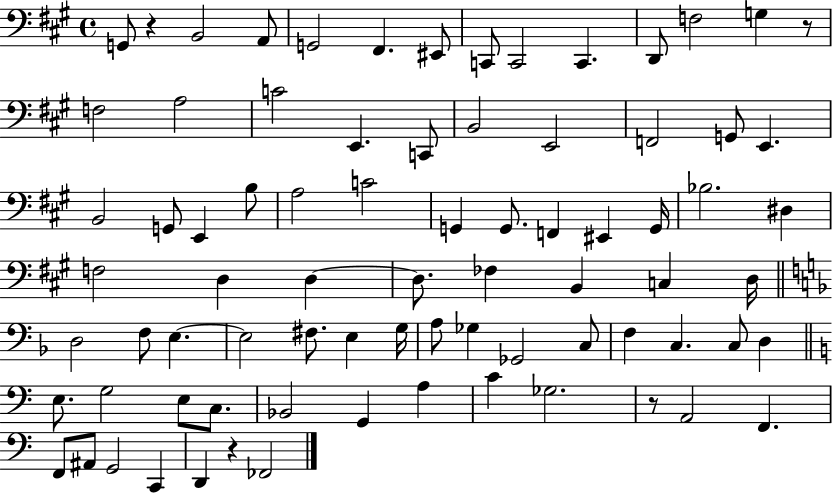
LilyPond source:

{
  \clef bass
  \time 4/4
  \defaultTimeSignature
  \key a \major
  g,8 r4 b,2 a,8 | g,2 fis,4. eis,8 | c,8 c,2 c,4. | d,8 f2 g4 r8 | \break f2 a2 | c'2 e,4. c,8 | b,2 e,2 | f,2 g,8 e,4. | \break b,2 g,8 e,4 b8 | a2 c'2 | g,4 g,8. f,4 eis,4 g,16 | bes2. dis4 | \break f2 d4 d4~ | d8. fes4 b,4 c4 d16 | \bar "||" \break \key f \major d2 f8 e4.~ | e2 fis8. e4 g16 | a8 ges4 ges,2 c8 | f4 c4. c8 d4 | \break \bar "||" \break \key c \major e8. g2 e8 c8. | bes,2 g,4 a4 | c'4 ges2. | r8 a,2 f,4. | \break f,8 ais,8 g,2 c,4 | d,4 r4 fes,2 | \bar "|."
}